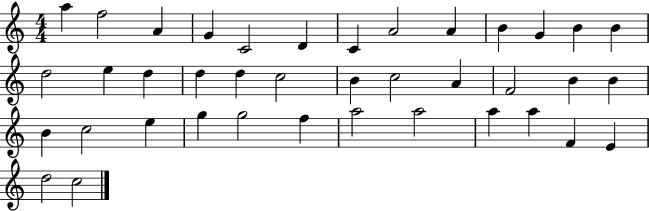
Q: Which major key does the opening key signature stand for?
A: C major